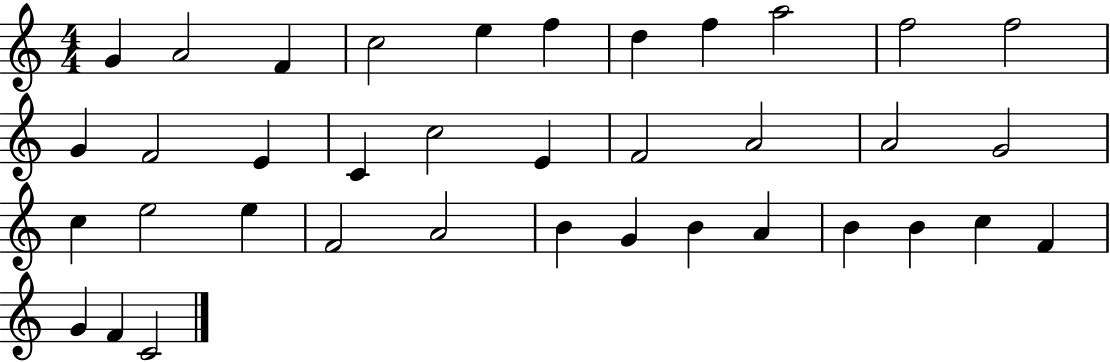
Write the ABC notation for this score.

X:1
T:
M:4/4
L:1/8
K:C
G2 A4 F2 | c4 e2 f2 | d2 f2 a4 | f4 f4 |
G2 F4 E2 | C2 c4 E2 | F4 A4 | A4 G4 |
c2 e4 e2 | F4 A4 | B2 G2 B2 A2 | B2 B2 c2 F2 |
G2 F2 C4 |]